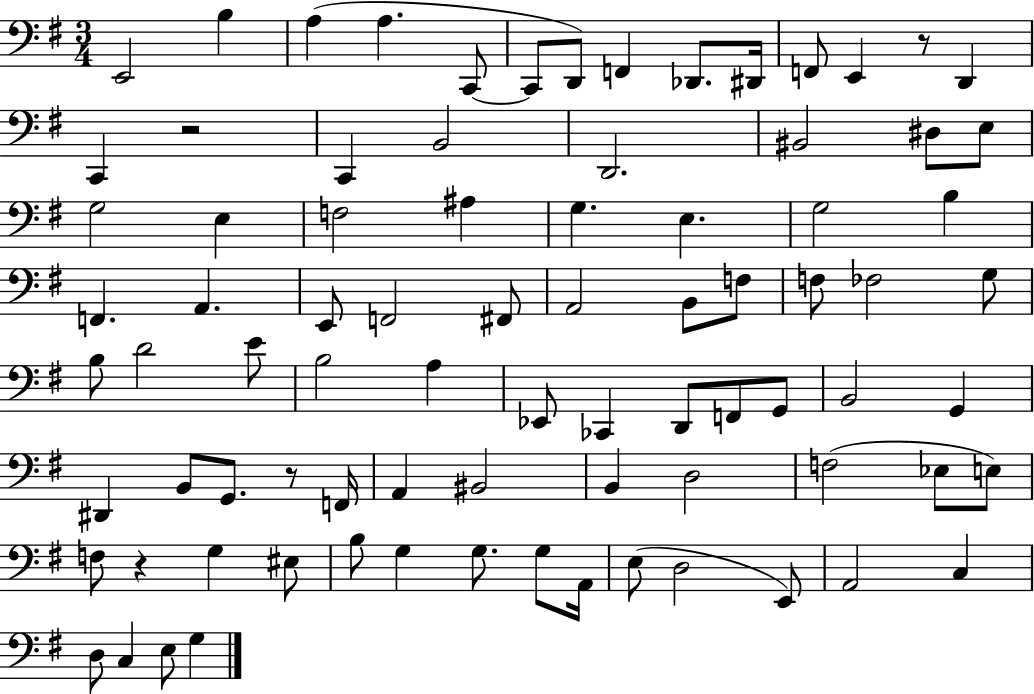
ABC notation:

X:1
T:
M:3/4
L:1/8
K:G clef=bass
E,,4 B,2 | (A,2 A,3 C,,- | C,, D,,) =F,,2 _D,,3/2 ^D,,/2 | =F,, E,,2 z D,,2 |
C,,2 z4 | C,,2 B,,4 | D,,6 | ^B,,4 ^D, E, |
G,4 E,2 | =F,4 ^A,2 | G,3 E,3 | G,4 B,2 |
=F,,3 A,,3 | E,, =F,,4 ^F,, | A,,4 B,, =F, | =F, _F,4 G, |
B, D4 E | B,4 A,2 | _E,, _C,,2 D,, =F,, G,, | B,,4 G,,2 |
^D,,2 B,, G,,3/2 z =F,,/2 | A,,2 ^B,,4 | B,,2 D,4 | (=F,4 _E, =E,) |
=F, z2 G,2 ^E, | B, G,2 G,3/2 G, A,,/2 | (E, D,4 E,,) | A,,4 C,2 |
D, C,2 E, G,2 |]